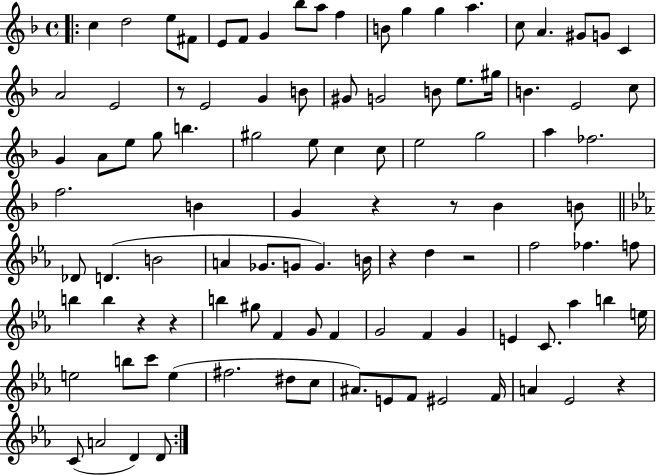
C5/q D5/h E5/e F#4/e E4/e F4/e G4/q Bb5/e A5/e F5/q B4/e G5/q G5/q A5/q. C5/e A4/q. G#4/e G4/e C4/q A4/h E4/h R/e E4/h G4/q B4/e G#4/e G4/h B4/e E5/e. G#5/s B4/q. E4/h C5/e G4/q A4/e E5/e G5/e B5/q. G#5/h E5/e C5/q C5/e E5/h G5/h A5/q Fb5/h. F5/h. B4/q G4/q R/q R/e Bb4/q B4/e Db4/e D4/q. B4/h A4/q Gb4/e. G4/e G4/q. B4/s R/q D5/q R/h F5/h Fb5/q. F5/e B5/q B5/q R/q R/q B5/q G#5/e F4/q G4/e F4/q G4/h F4/q G4/q E4/q C4/e. Ab5/q B5/q E5/s E5/h B5/e C6/e E5/q F#5/h. D#5/e C5/e A#4/e. E4/e F4/e E#4/h F4/s A4/q Eb4/h R/q C4/e A4/h D4/q D4/e